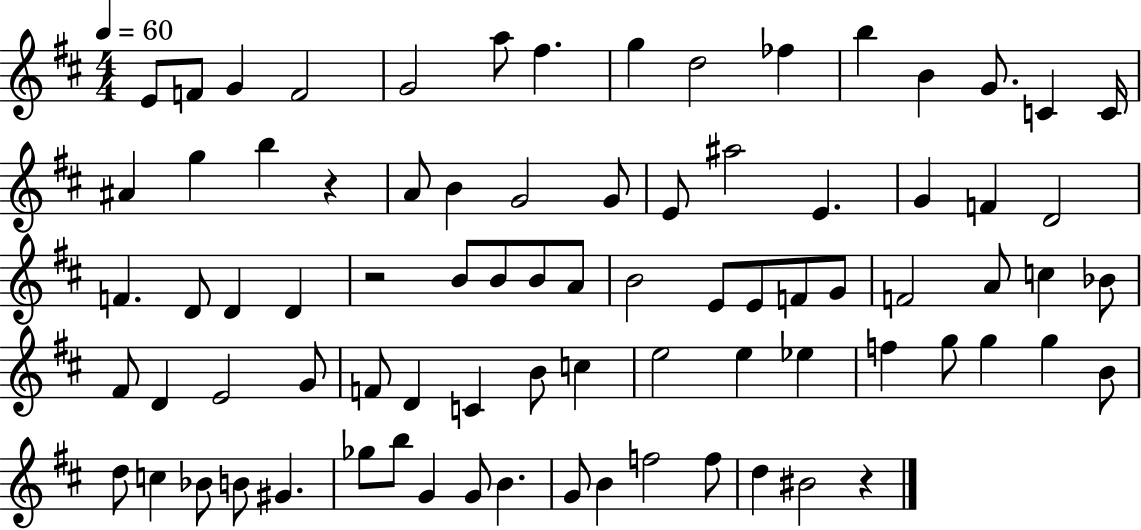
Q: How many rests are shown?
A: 3